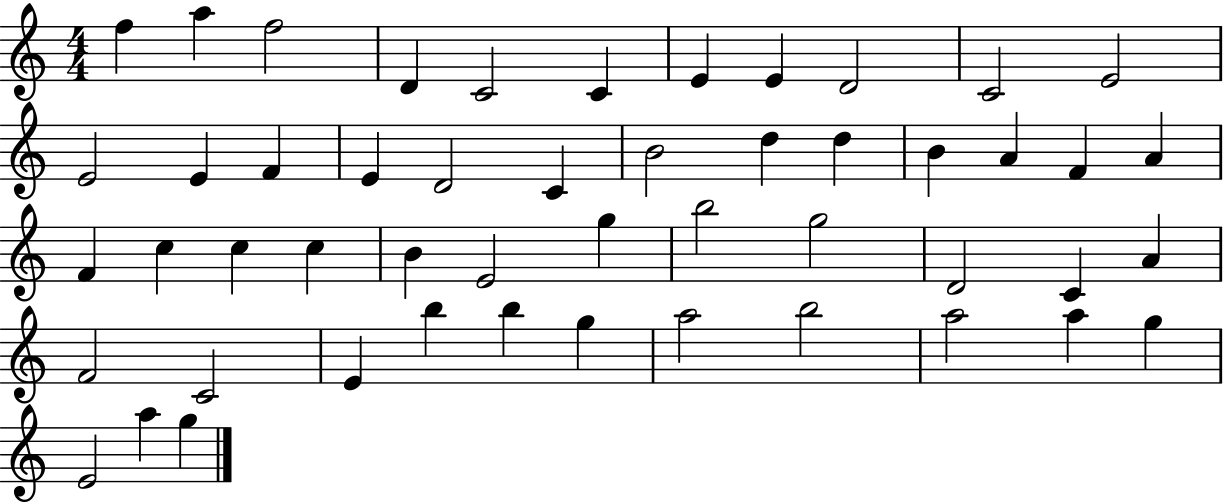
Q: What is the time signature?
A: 4/4